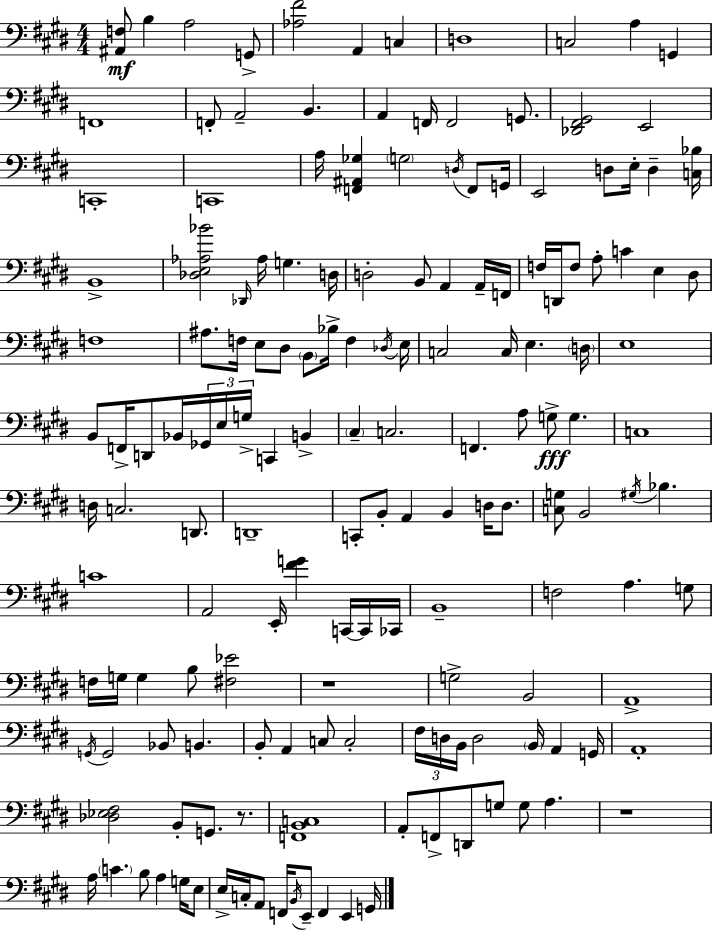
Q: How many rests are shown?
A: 3